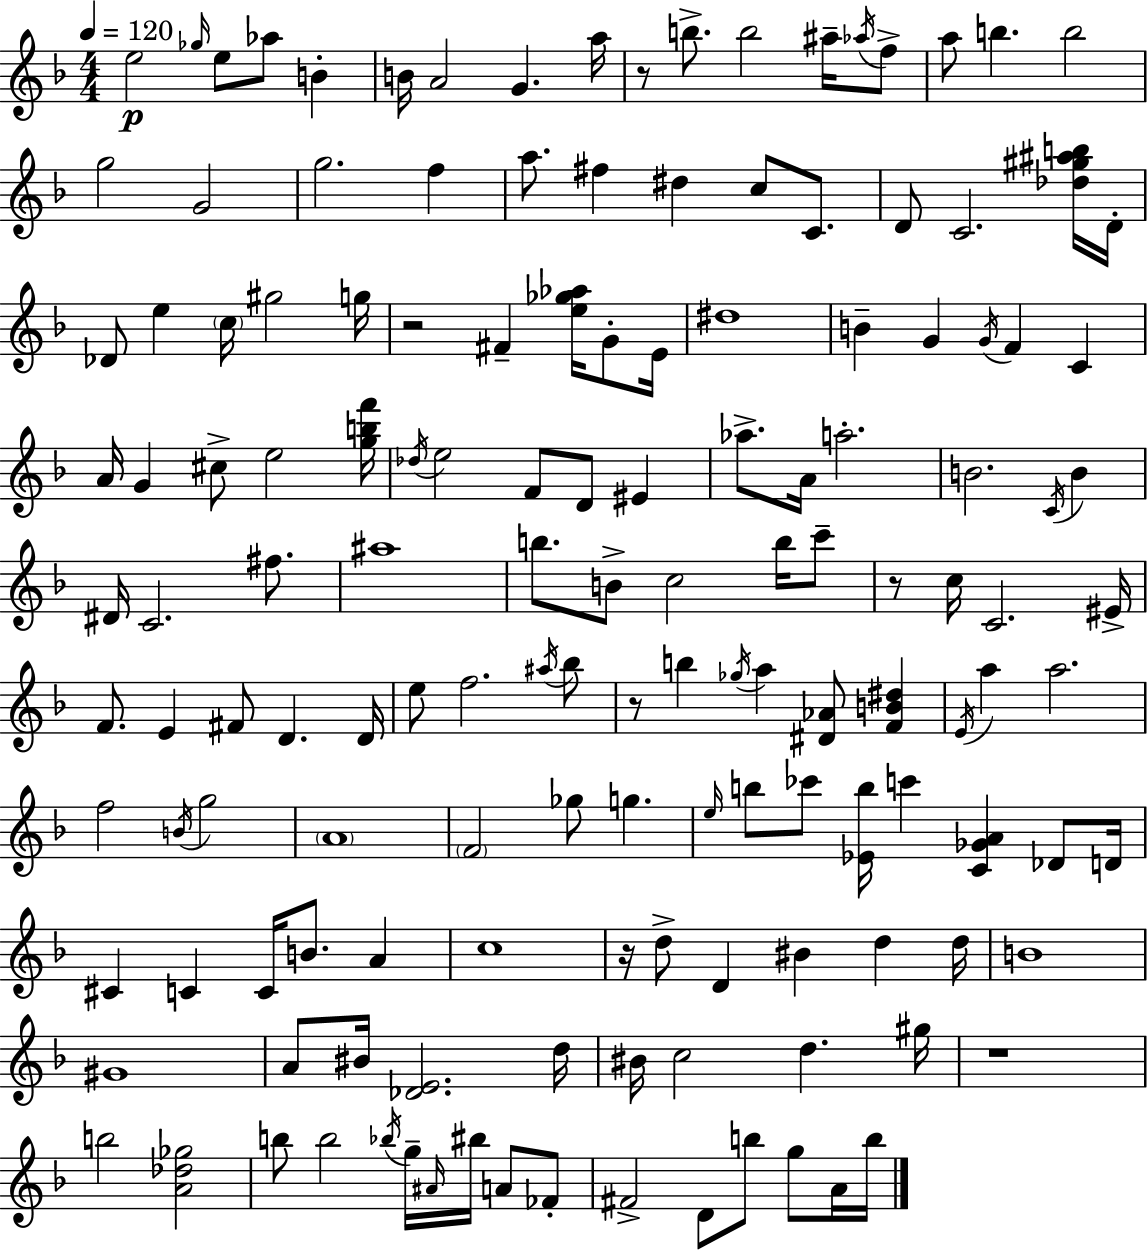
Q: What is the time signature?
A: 4/4